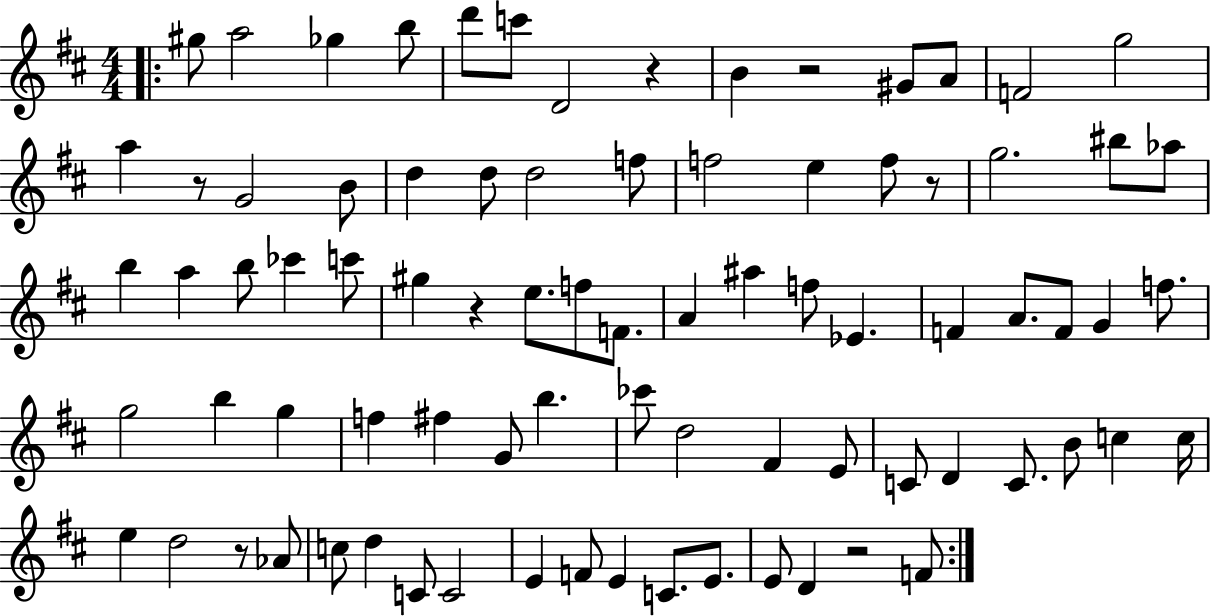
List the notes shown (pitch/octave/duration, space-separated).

G#5/e A5/h Gb5/q B5/e D6/e C6/e D4/h R/q B4/q R/h G#4/e A4/e F4/h G5/h A5/q R/e G4/h B4/e D5/q D5/e D5/h F5/e F5/h E5/q F5/e R/e G5/h. B#5/e Ab5/e B5/q A5/q B5/e Cb6/q C6/e G#5/q R/q E5/e. F5/e F4/e. A4/q A#5/q F5/e Eb4/q. F4/q A4/e. F4/e G4/q F5/e. G5/h B5/q G5/q F5/q F#5/q G4/e B5/q. Cb6/e D5/h F#4/q E4/e C4/e D4/q C4/e. B4/e C5/q C5/s E5/q D5/h R/e Ab4/e C5/e D5/q C4/e C4/h E4/q F4/e E4/q C4/e. E4/e. E4/e D4/q R/h F4/e